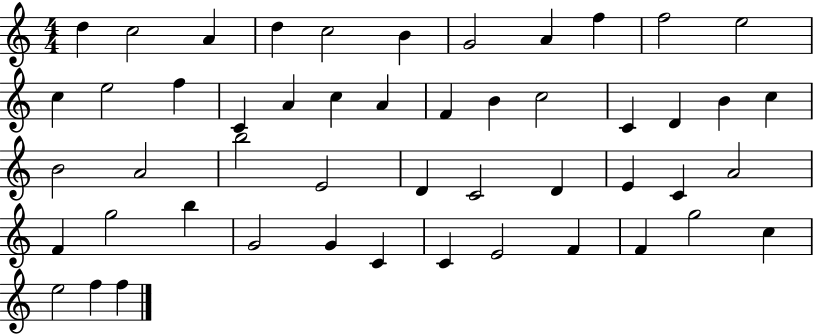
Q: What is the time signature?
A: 4/4